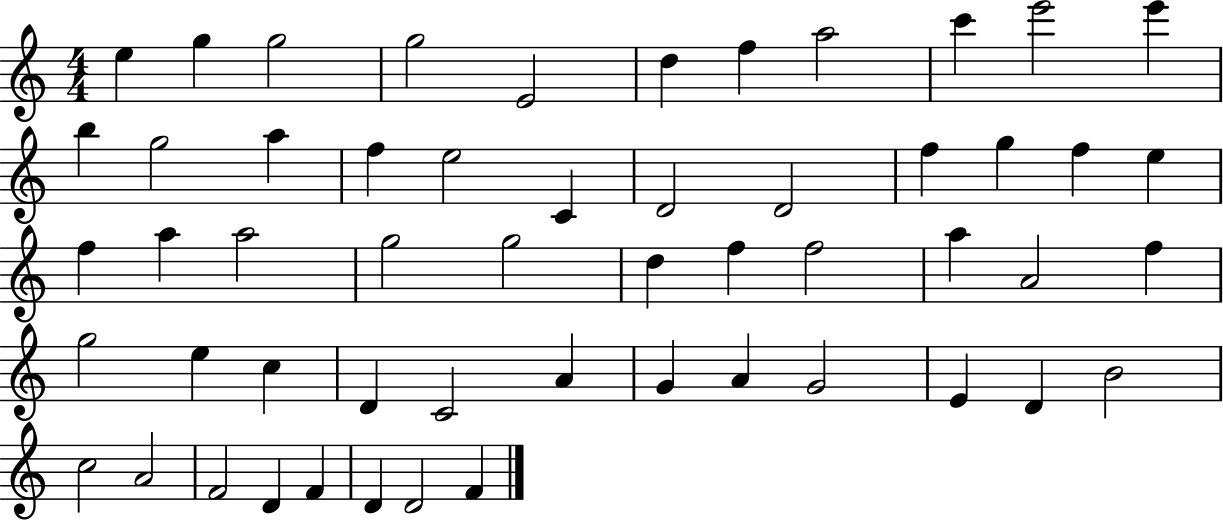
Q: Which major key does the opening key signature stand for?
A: C major